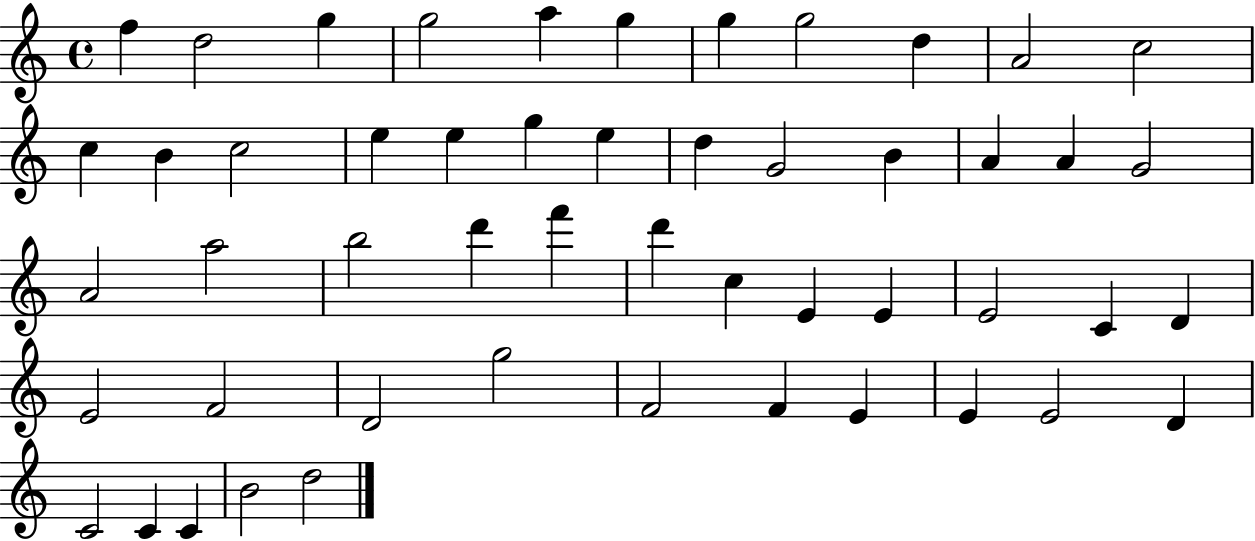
F5/q D5/h G5/q G5/h A5/q G5/q G5/q G5/h D5/q A4/h C5/h C5/q B4/q C5/h E5/q E5/q G5/q E5/q D5/q G4/h B4/q A4/q A4/q G4/h A4/h A5/h B5/h D6/q F6/q D6/q C5/q E4/q E4/q E4/h C4/q D4/q E4/h F4/h D4/h G5/h F4/h F4/q E4/q E4/q E4/h D4/q C4/h C4/q C4/q B4/h D5/h